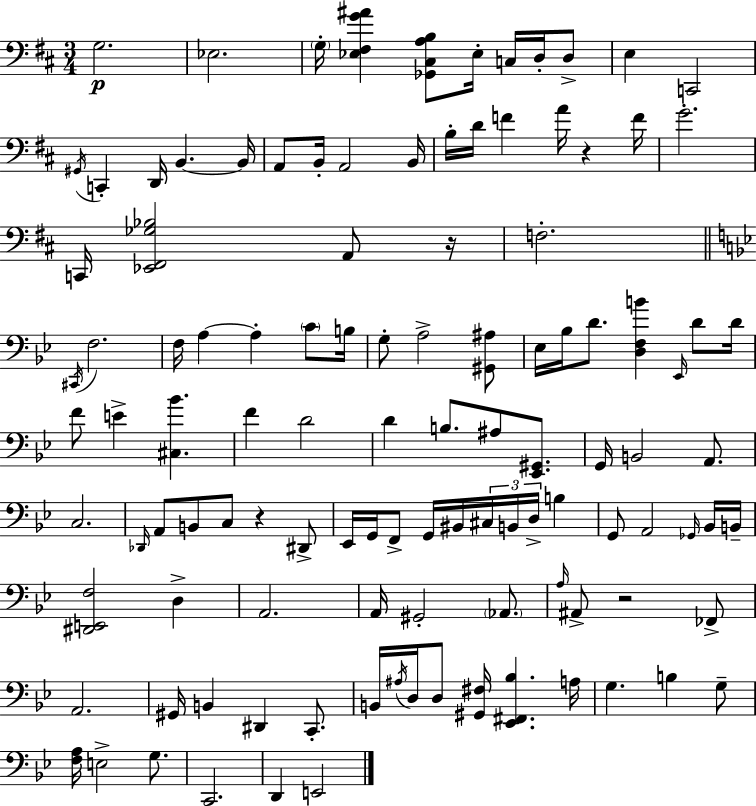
G3/h. Eb3/h. G3/s [Eb3,F#3,G4,A#4]/q [Gb2,C#3,A3,B3]/e Eb3/s C3/s D3/s D3/e E3/q C2/h {G#2/s} C2/q D2/s B2/q. B2/s A2/e B2/s A2/h B2/s B3/s D4/s F4/q A4/s R/q F4/s G4/h. C2/s [Eb2,F#2,Gb3,Bb3]/h A2/e R/s F3/h. {C#2/s} F3/h. F3/s A3/q A3/q C4/e B3/s G3/e A3/h [G#2,A#3]/e Eb3/s Bb3/s D4/e. [D3,F3,B4]/q {Eb2/s} D4/e D4/s F4/e E4/q [C#3,Bb4]/q. F4/q D4/h D4/q B3/e. A#3/e [Eb2,G#2]/e. G2/s B2/h A2/e. C3/h. {Db2/s} A2/e B2/e C3/e R/q D#2/e Eb2/s G2/s F2/e G2/s B#2/s 3(C#3/s B2/s D3/s) B3/q G2/e A2/h {Gb2/s} Bb2/s B2/s [D#2,E2,F3]/h D3/q A2/h. A2/s G#2/h Ab2/e. {A3/s} A#2/e R/h Fb2/e A2/h. G#2/s B2/q D#2/q C2/e. B2/s {A#3/s} D3/s D3/e [G#2,F#3]/s [Eb2,F#2,Bb3]/q. A3/s G3/q. B3/q G3/e [F3,A3]/s E3/h G3/e. C2/h. D2/q E2/h